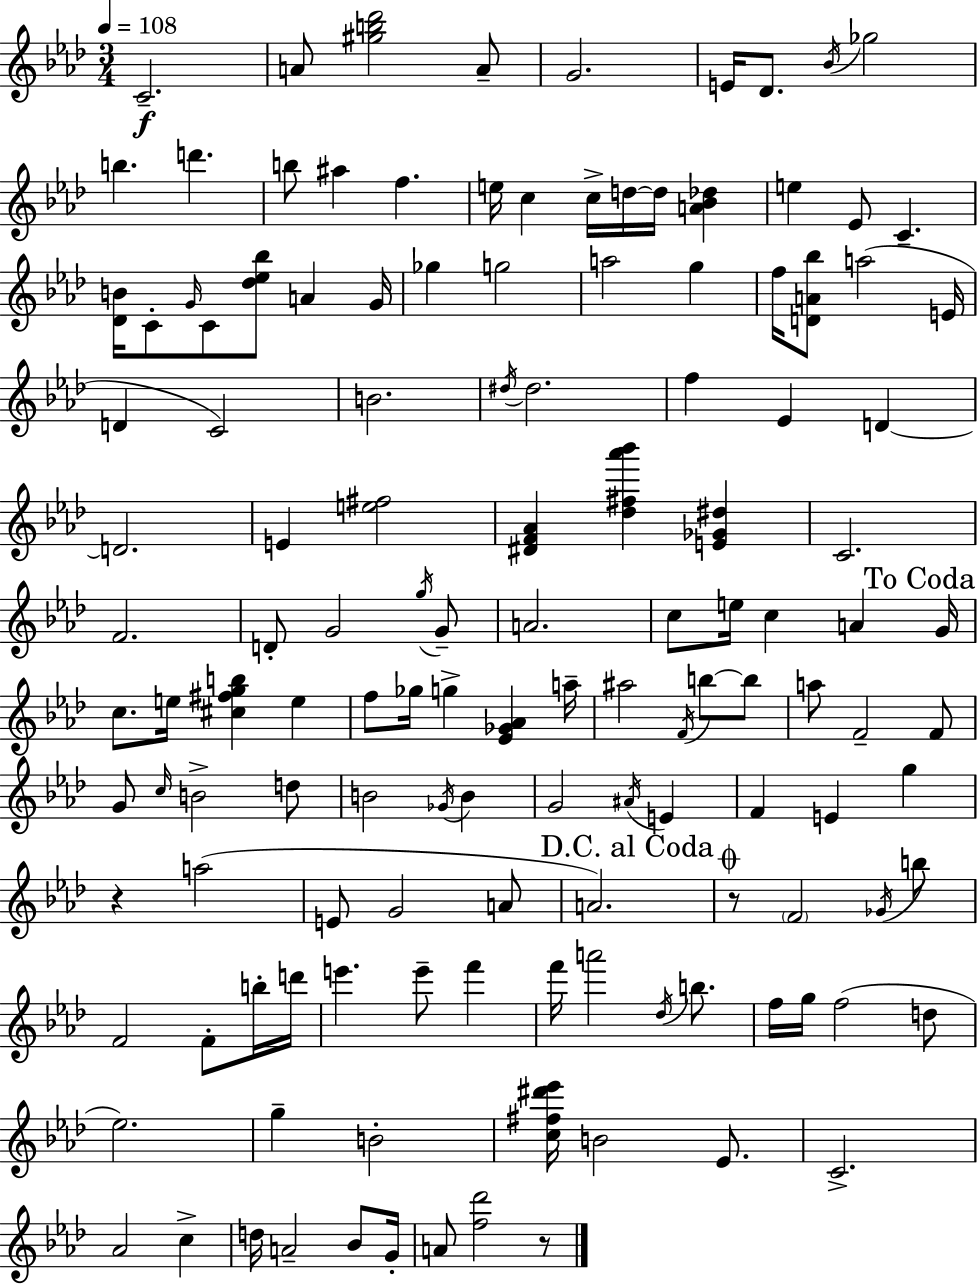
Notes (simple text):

C4/h. A4/e [G#5,B5,Db6]/h A4/e G4/h. E4/s Db4/e. {Bb4/s} Gb5/h B5/q. D6/q. B5/e A#5/q F5/q. E5/s C5/q C5/s D5/s D5/s [A4,Bb4,Db5]/q E5/q Eb4/e C4/q. [Db4,B4]/s C4/e {G4/s} C4/e [Db5,Eb5,Bb5]/e A4/q G4/s Gb5/q G5/h A5/h G5/q F5/s [D4,A4,Bb5]/e A5/h E4/s D4/q C4/h B4/h. {D#5/s} D#5/h. F5/q Eb4/q D4/q D4/h. E4/q [E5,F#5]/h [D#4,F4,Ab4]/q [Db5,F#5,Ab6,Bb6]/q [E4,Gb4,D#5]/q C4/h. F4/h. D4/e G4/h {G5/s} G4/e A4/h. C5/e E5/s C5/q A4/q G4/s C5/e. E5/s [C#5,F#5,G5,B5]/q E5/q F5/e Gb5/s G5/q [Eb4,Gb4,Ab4]/q A5/s A#5/h {F4/s} B5/e B5/e A5/e F4/h F4/e G4/e {C5/s} B4/h D5/e B4/h {Gb4/s} B4/q G4/h {A#4/s} E4/q F4/q E4/q G5/q R/q A5/h E4/e G4/h A4/e A4/h. R/e F4/h {Gb4/s} B5/e F4/h F4/e B5/s D6/s E6/q. E6/e F6/q F6/s A6/h {Db5/s} B5/e. F5/s G5/s F5/h D5/e Eb5/h. G5/q B4/h [C5,F#5,D#6,Eb6]/s B4/h Eb4/e. C4/h. Ab4/h C5/q D5/s A4/h Bb4/e G4/s A4/e [F5,Db6]/h R/e